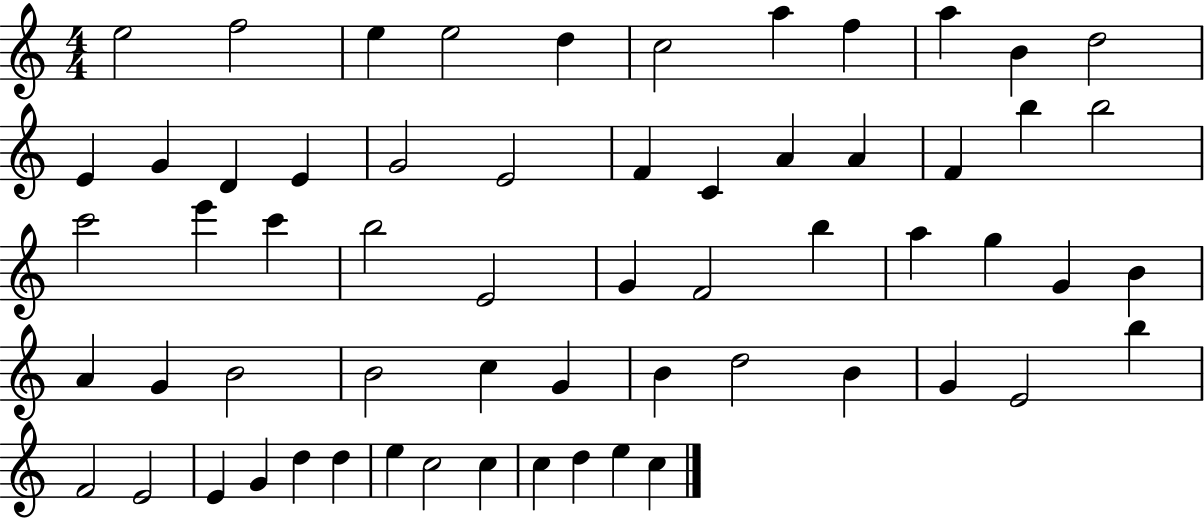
X:1
T:
M:4/4
L:1/8
K:C
e4 f4 | e2 e4 d2 | c4 a2 f2 | a2 B2 d4 |
E2 G2 D2 E2 | G4 E4 | F2 C2 A2 A2 | F2 b2 b4 |
c'4 e'2 c'2 | b4 E4 | G2 F4 b2 | a2 g2 G2 B2 |
A2 G2 B4 | B4 c2 G2 | B2 d4 B2 | G2 E4 b2 |
F4 E4 | E2 G2 d2 d2 | e2 c4 c2 | c2 d2 e2 c2 |]